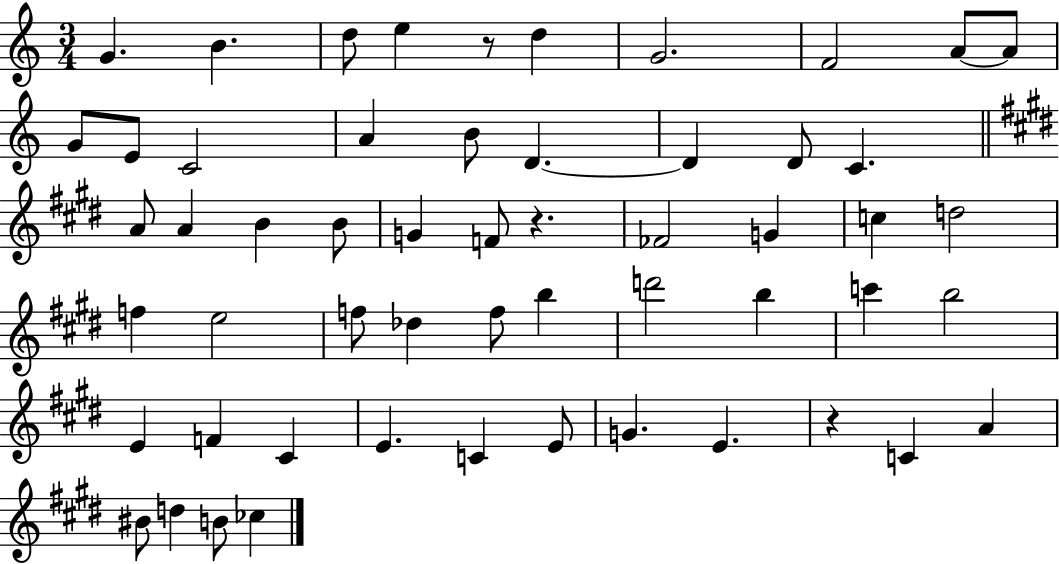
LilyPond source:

{
  \clef treble
  \numericTimeSignature
  \time 3/4
  \key c \major
  g'4. b'4. | d''8 e''4 r8 d''4 | g'2. | f'2 a'8~ a'8 | \break g'8 e'8 c'2 | a'4 b'8 d'4.~ | d'4 d'8 c'4. | \bar "||" \break \key e \major a'8 a'4 b'4 b'8 | g'4 f'8 r4. | fes'2 g'4 | c''4 d''2 | \break f''4 e''2 | f''8 des''4 f''8 b''4 | d'''2 b''4 | c'''4 b''2 | \break e'4 f'4 cis'4 | e'4. c'4 e'8 | g'4. e'4. | r4 c'4 a'4 | \break bis'8 d''4 b'8 ces''4 | \bar "|."
}